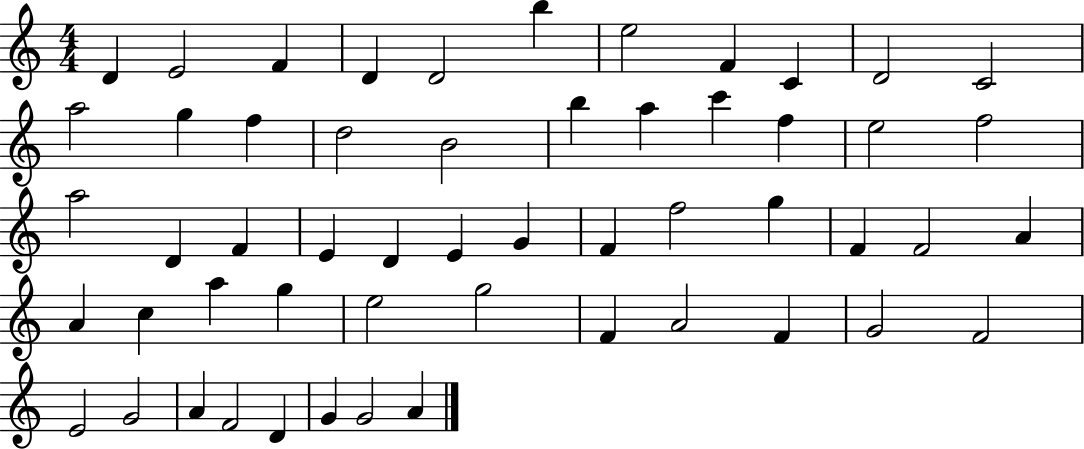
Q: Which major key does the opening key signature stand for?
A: C major